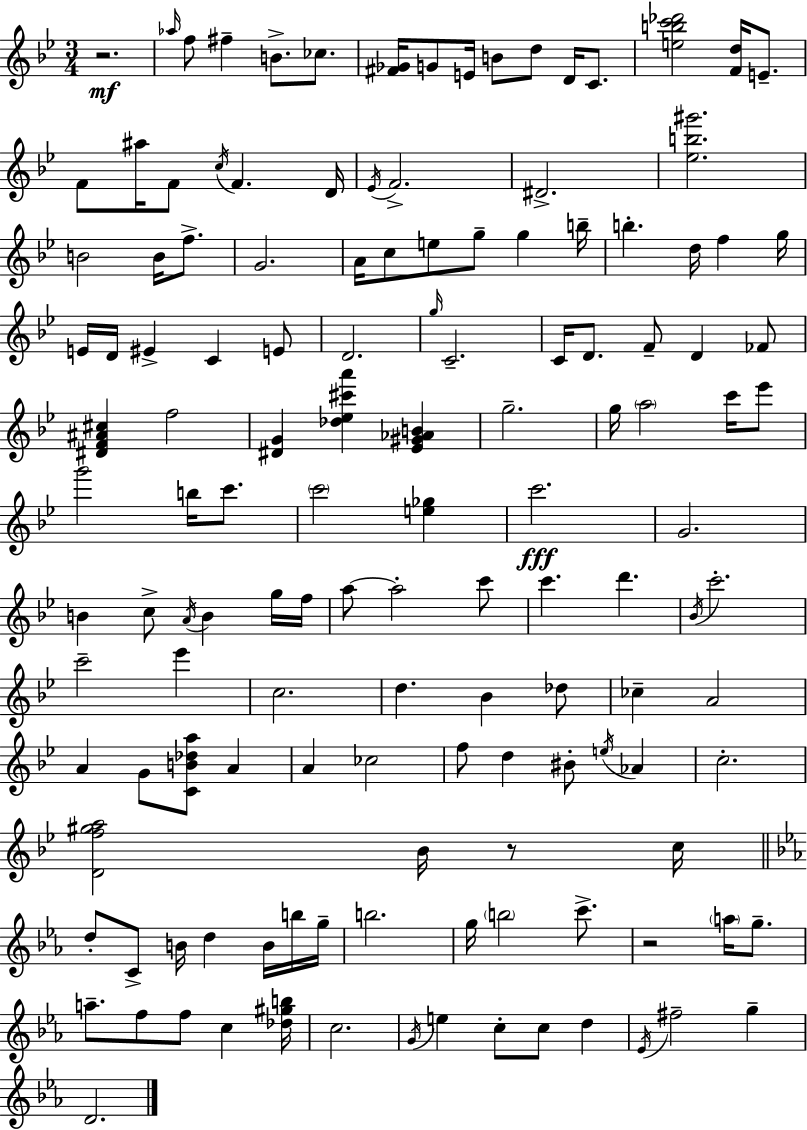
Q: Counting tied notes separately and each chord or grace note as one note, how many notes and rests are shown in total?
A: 136